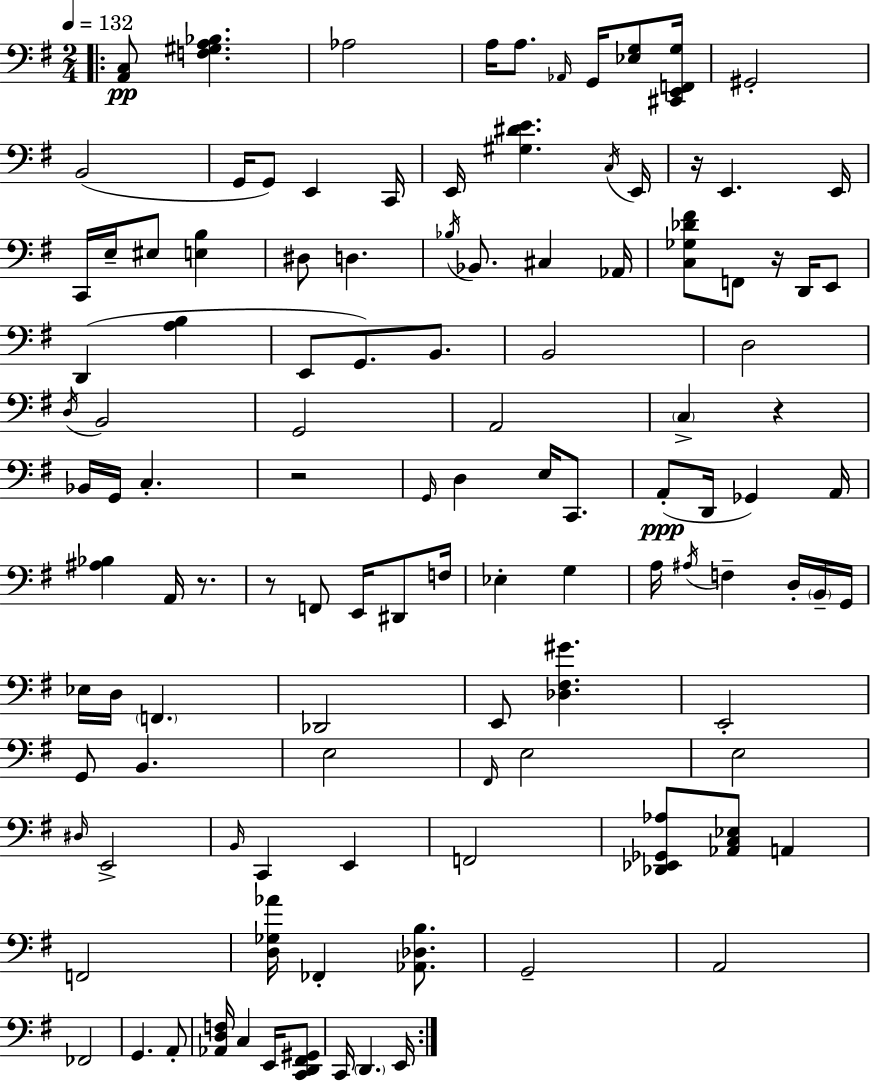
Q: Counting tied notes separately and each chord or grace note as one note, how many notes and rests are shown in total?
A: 116